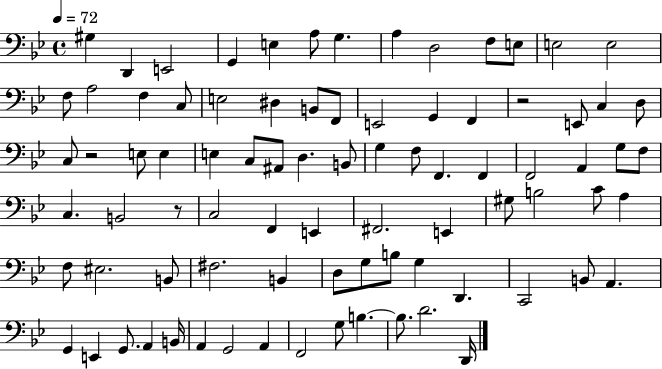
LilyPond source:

{
  \clef bass
  \time 4/4
  \defaultTimeSignature
  \key bes \major
  \tempo 4 = 72
  gis4 d,4 e,2 | g,4 e4 a8 g4. | a4 d2 f8 e8 | e2 e2 | \break f8 a2 f4 c8 | e2 dis4 b,8 f,8 | e,2 g,4 f,4 | r2 e,8 c4 d8 | \break c8 r2 e8 e4 | e4 c8 ais,8 d4. b,8 | g4 f8 f,4. f,4 | f,2 a,4 g8 f8 | \break c4. b,2 r8 | c2 f,4 e,4 | fis,2. e,4 | gis8 b2 c'8 a4 | \break f8 eis2. b,8 | fis2. b,4 | d8 g8 b8 g4 d,4. | c,2 b,8 a,4. | \break g,4 e,4 g,8. a,4 b,16 | a,4 g,2 a,4 | f,2 g8 b4.~ | b8. d'2. d,16 | \break \bar "|."
}